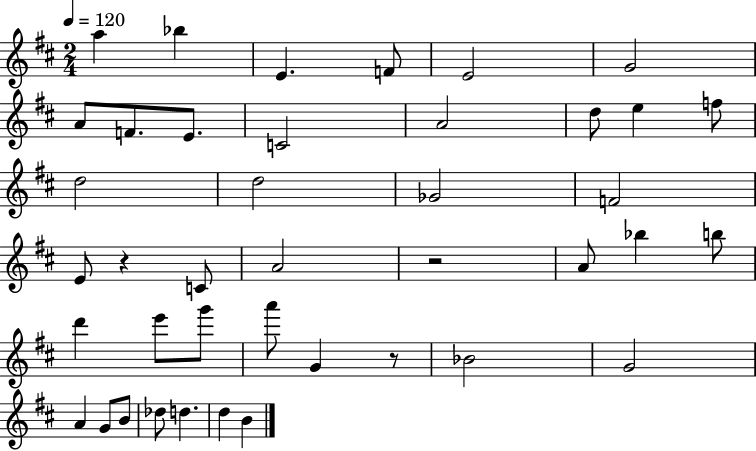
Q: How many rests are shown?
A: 3